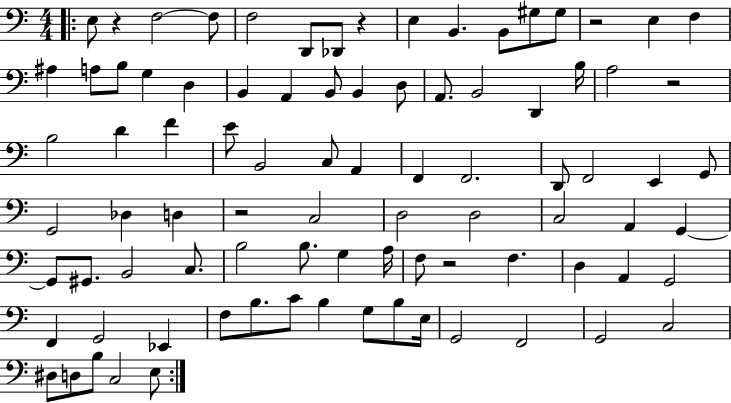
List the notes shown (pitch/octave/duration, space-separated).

E3/e R/q F3/h F3/e F3/h D2/e Db2/e R/q E3/q B2/q. B2/e G#3/e G#3/e R/h E3/q F3/q A#3/q A3/e B3/e G3/q D3/q B2/q A2/q B2/e B2/q D3/e A2/e. B2/h D2/q B3/s A3/h R/h B3/h D4/q F4/q E4/e B2/h C3/e A2/q F2/q F2/h. D2/e F2/h E2/q G2/e G2/h Db3/q D3/q R/h C3/h D3/h D3/h C3/h A2/q G2/q G2/e G#2/e. B2/h C3/e. B3/h B3/e. G3/q A3/s F3/e R/h F3/q. D3/q A2/q G2/h F2/q G2/h Eb2/q F3/e B3/e. C4/e B3/q G3/e B3/e E3/s G2/h F2/h G2/h C3/h D#3/e D3/e B3/e C3/h E3/e